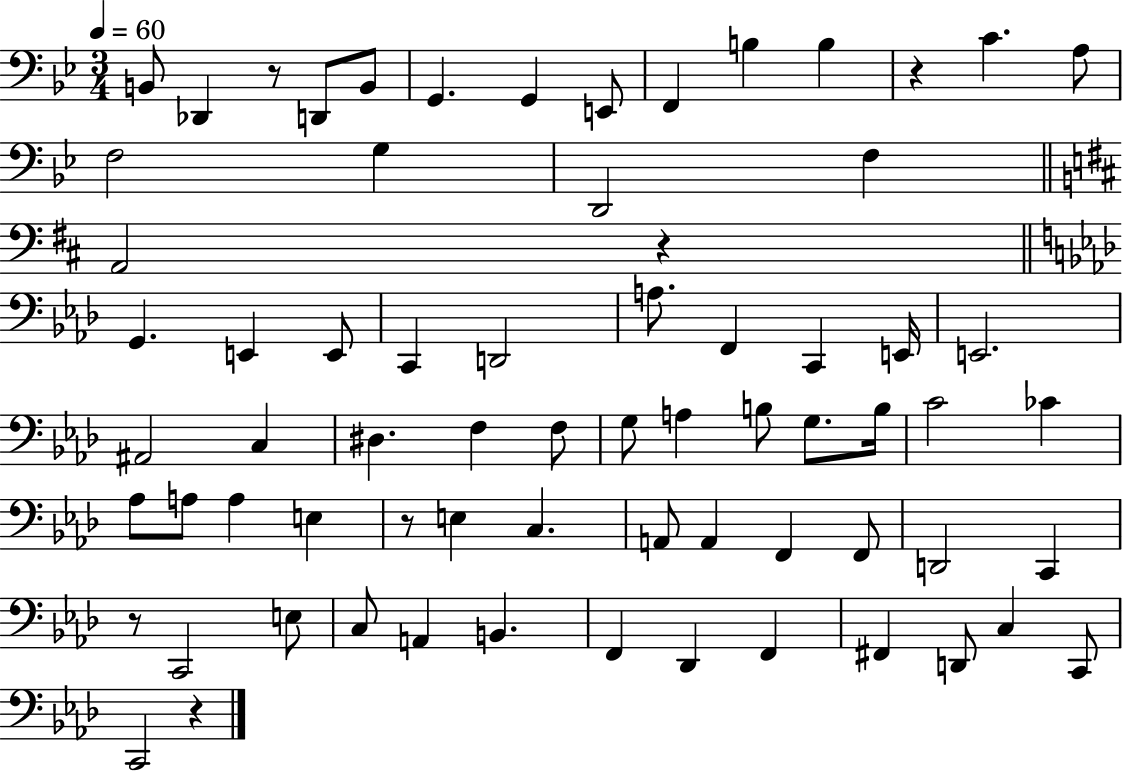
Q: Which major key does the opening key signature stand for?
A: Bb major